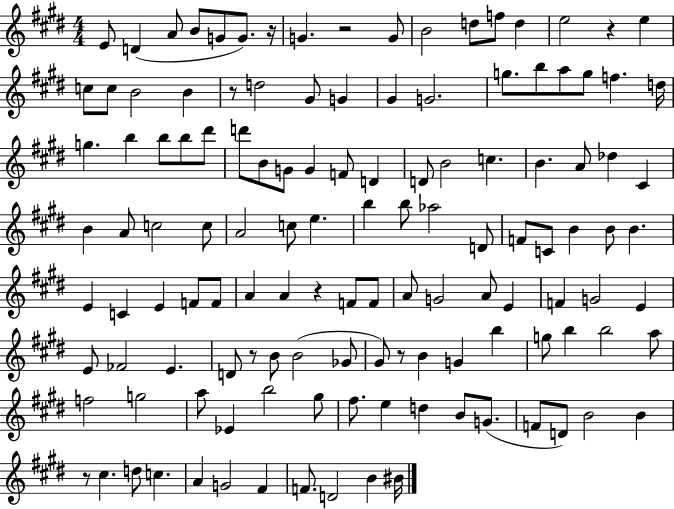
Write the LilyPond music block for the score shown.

{
  \clef treble
  \numericTimeSignature
  \time 4/4
  \key e \major
  e'8 d'4( a'8 b'8 g'8 g'8.) r16 | g'4. r2 g'8 | b'2 d''8 f''8 d''4 | e''2 r4 e''4 | \break c''8 c''8 b'2 b'4 | r8 d''2 gis'8 g'4 | gis'4 g'2. | g''8. b''8 a''8 g''8 f''4. d''16 | \break g''4. b''4 b''8 b''8 dis'''8 | d'''8 b'8 g'8 g'4 f'8 d'4 | d'8 b'2 c''4. | b'4. a'8 des''4 cis'4 | \break b'4 a'8 c''2 c''8 | a'2 c''8 e''4. | b''4 b''8 aes''2 d'8 | f'8 c'8 b'4 b'8 b'4. | \break e'4 c'4 e'4 f'8 f'8 | a'4 a'4 r4 f'8 f'8 | a'8 g'2 a'8 e'4 | f'4 g'2 e'4 | \break e'8 fes'2 e'4. | d'8 r8 b'8 b'2( ges'8 | gis'8) r8 b'4 g'4 b''4 | g''8 b''4 b''2 a''8 | \break f''2 g''2 | a''8 ees'4 b''2 gis''8 | fis''8. e''4 d''4 b'8 g'8.( | f'8 d'8) b'2 b'4 | \break r8 cis''4. d''8 c''4. | a'4 g'2 fis'4 | f'8. d'2 b'4 bis'16 | \bar "|."
}